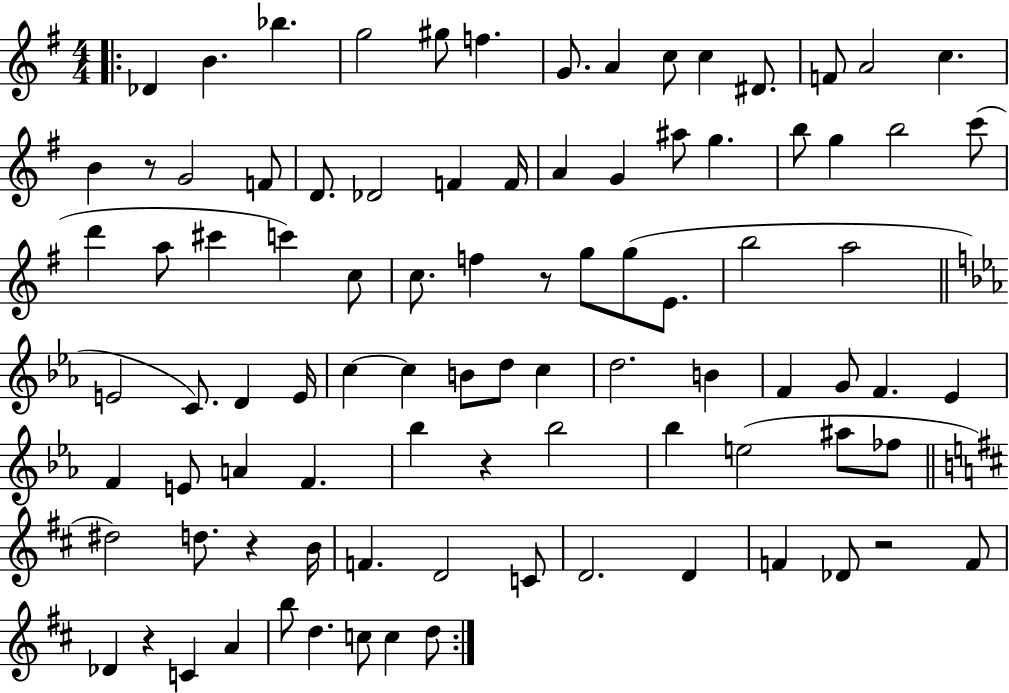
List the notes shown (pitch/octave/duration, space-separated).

Db4/q B4/q. Bb5/q. G5/h G#5/e F5/q. G4/e. A4/q C5/e C5/q D#4/e. F4/e A4/h C5/q. B4/q R/e G4/h F4/e D4/e. Db4/h F4/q F4/s A4/q G4/q A#5/e G5/q. B5/e G5/q B5/h C6/e D6/q A5/e C#6/q C6/q C5/e C5/e. F5/q R/e G5/e G5/e E4/e. B5/h A5/h E4/h C4/e. D4/q E4/s C5/q C5/q B4/e D5/e C5/q D5/h. B4/q F4/q G4/e F4/q. Eb4/q F4/q E4/e A4/q F4/q. Bb5/q R/q Bb5/h Bb5/q E5/h A#5/e Fb5/e D#5/h D5/e. R/q B4/s F4/q. D4/h C4/e D4/h. D4/q F4/q Db4/e R/h F4/e Db4/q R/q C4/q A4/q B5/e D5/q. C5/e C5/q D5/e